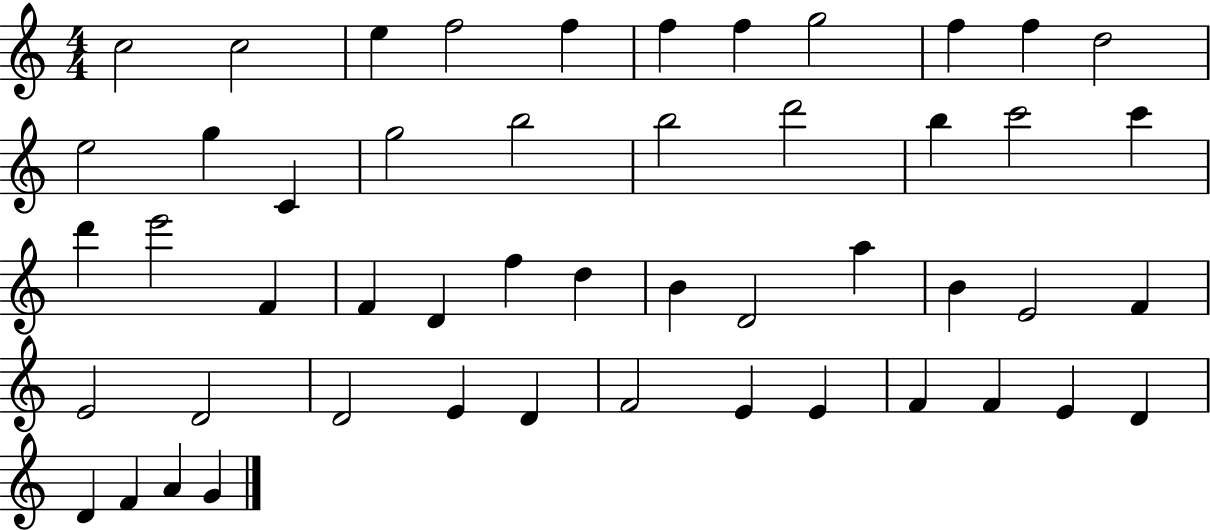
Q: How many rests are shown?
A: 0